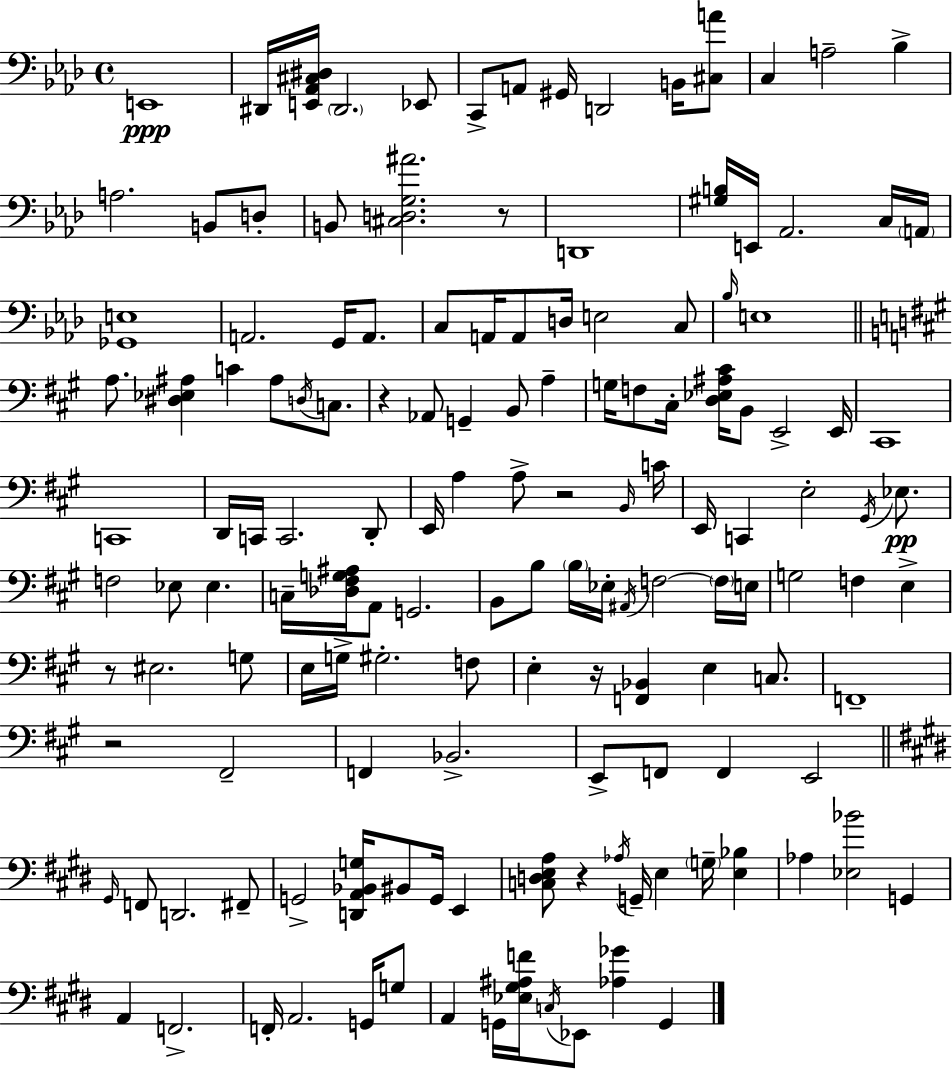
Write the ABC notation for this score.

X:1
T:
M:C
L:1/8
K:Fm clef=bass
!ppp!=E,,8 | ^D,,/2 [=E,,A,,^C,^D,]/2 ^D,,6 _E,, | !accent!C,, =A,, ^G,,/2 =D,,4 =B,,/2 [^C,=A] | C,2 !tenuto!=A,4 !accent!B,2 |
=A,6 =B,, .=D, | =B,, [^C,=D,G,^A]6 z | =D,,8 | [^G,=B,]/2 =E,,/2 A,,6 C,/2 =A,,/2 |
[_G,,=E,]8 | =A,,6 G,,/2 =A,,3/2 | C, =A,,/2 =A,, =D,/2 =E,4 C, | {B,/2} =E,8 ||
K:A clef=bass
A,3/2 [^D,_E,^A,]2 =C2 ^A, {/=D,/2} =C,3/2 | z2 _A,, !tenuto!=G,,2 B,, !tenuto!=A,2 | =G,/2 =F, .C,/2 [D,_E,^A,C]/2 B,, !accent!=E,,4 =E,,/2 | C,,8 |
=C,,8 | D,,/2 =C,,/2 =C,,6 .D,, | E,,/2 A,2 !accent!A, z4 {B,,/2} =C/2 | E,,/2 =C,,2 .E,4 {/G,,/2} !pp!_E,3/2 |
=F,4 _E, _E,3 | !tenuto!=C,/2 [_D,F,=G,^A,]/2 =A,, =G,,6 | B,, B, B,/2 ._E,/2 {/^A,,/2} =F,4- =F,/2 =E,/2 | =G,4 =F,2 !accent!E,2 |
z ^E,6 =G, | E,/2 !accent!=G,/2 .^G,6 =F, | .E,2 z/2 [=F,,_B,,]2 E,2 =C,3/2 | !tenuto!=F,,8 |
z4 !tenuto!F,,4 | =F,,2 !accent!_B,,6 | !accent!E,, =F,, =F,,2 E,,4 ||
K:E clef=bass
{G,,/2} =F,, =D,,6 !tenuto!^F,, | !accent!=G,,4 [=D,,A,,_B,,=G,]/2 ^B,, =G,,/2 E,,2 | [=C,=D,E,A,] z2 {/_A,/2} !tenuto!=G,,/2 E,2 !tenuto!=G,/2 [E,_B,]2 | _A,2 [_E,_B]4 =G,,2 |
A,,2 !accent!=F,,6 | .=F,,/2 A,,6 =G,,/2 =G, | A,,2 =G,,/2 [_E,^G,^A,=F]/2 {/=C,/2} _E,, [_A,_G]2 =G,,2 |]